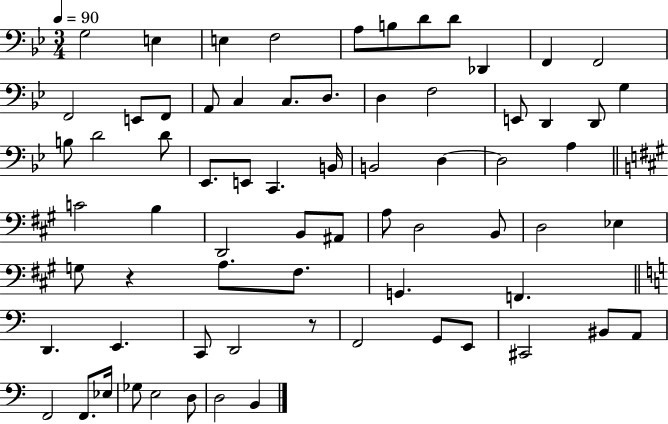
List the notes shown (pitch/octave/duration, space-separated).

G3/h E3/q E3/q F3/h A3/e B3/e D4/e D4/e Db2/q F2/q F2/h F2/h E2/e F2/e A2/e C3/q C3/e. D3/e. D3/q F3/h E2/e D2/q D2/e G3/q B3/e D4/h D4/e Eb2/e. E2/e C2/q. B2/s B2/h D3/q D3/h A3/q C4/h B3/q D2/h B2/e A#2/e A3/e D3/h B2/e D3/h Eb3/q G3/e R/q A3/e. F#3/e. G2/q. F2/q. D2/q. E2/q. C2/e D2/h R/e F2/h G2/e E2/e C#2/h B#2/e A2/e F2/h F2/e. Eb3/s Gb3/e E3/h D3/e D3/h B2/q